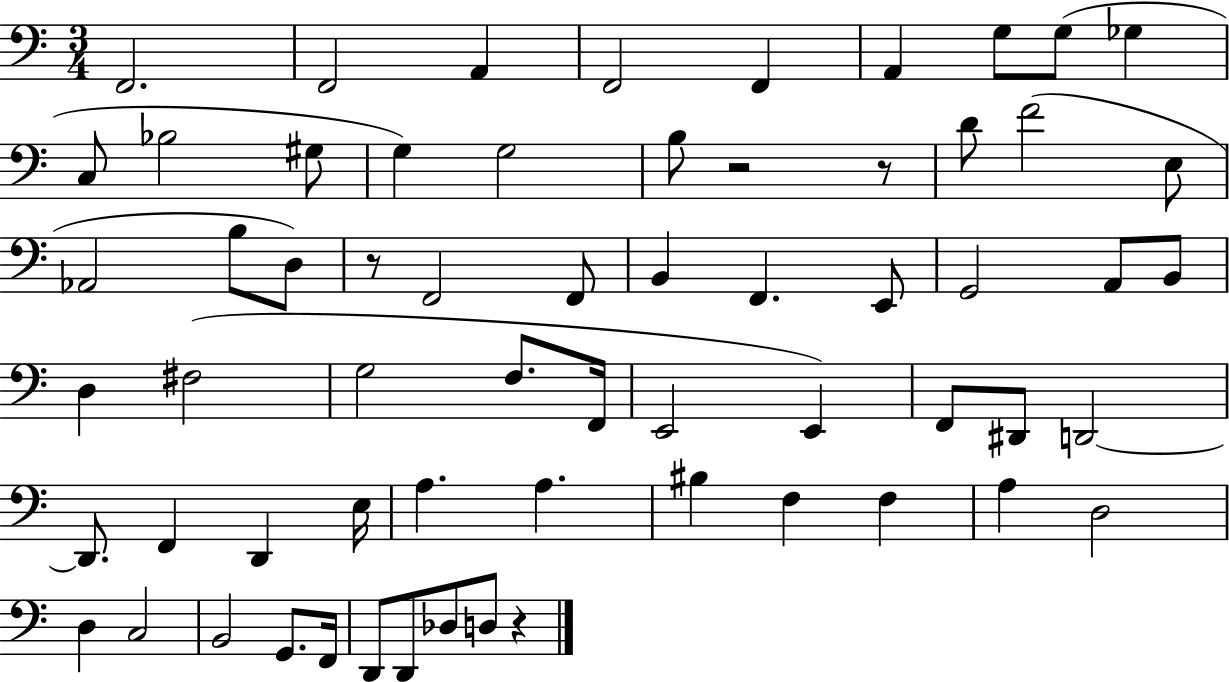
F2/h. F2/h A2/q F2/h F2/q A2/q G3/e G3/e Gb3/q C3/e Bb3/h G#3/e G3/q G3/h B3/e R/h R/e D4/e F4/h E3/e Ab2/h B3/e D3/e R/e F2/h F2/e B2/q F2/q. E2/e G2/h A2/e B2/e D3/q F#3/h G3/h F3/e. F2/s E2/h E2/q F2/e D#2/e D2/h D2/e. F2/q D2/q E3/s A3/q. A3/q. B#3/q F3/q F3/q A3/q D3/h D3/q C3/h B2/h G2/e. F2/s D2/e D2/e Db3/e D3/e R/q